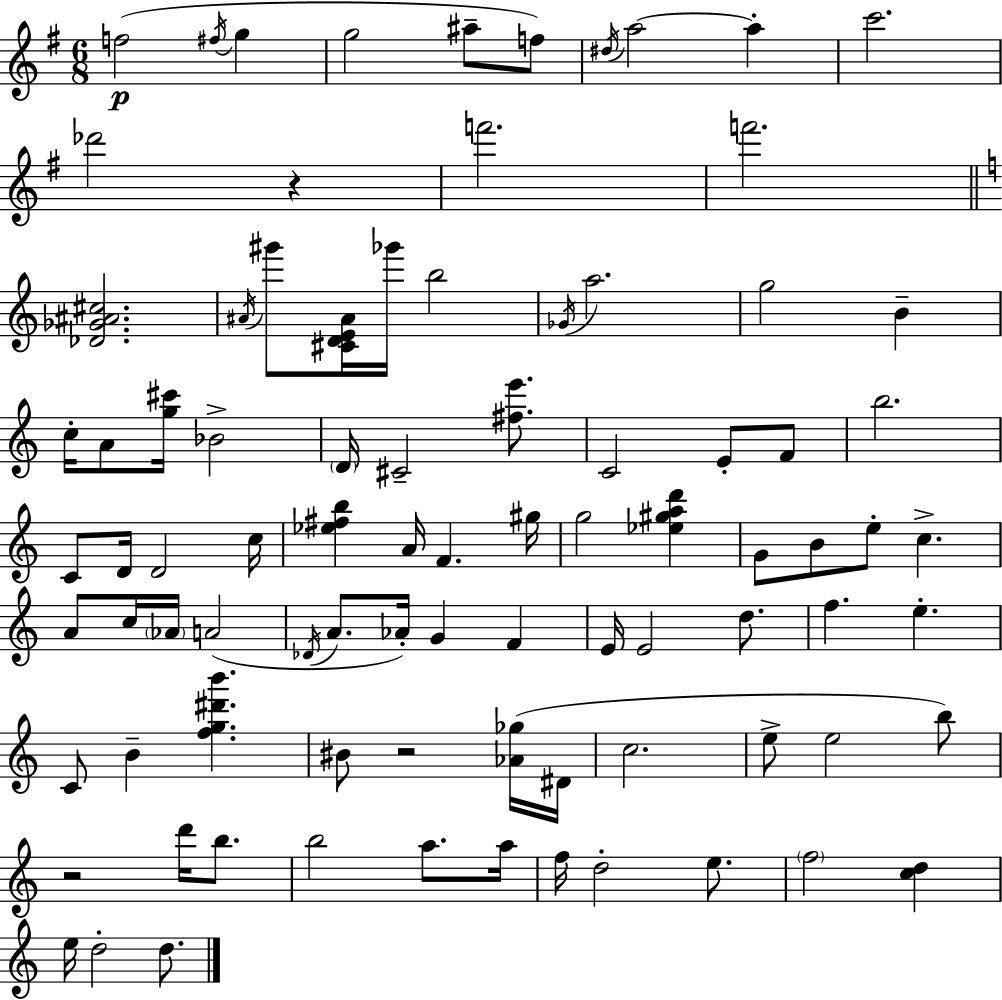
F5/h {F#5/s} G5/q G5/h A#5/e F5/e {D#5/s} A5/h A5/q C6/h. Db6/h R/q F6/h. F6/h. [Db4,Gb4,A#4,C#5]/h. {A#4/s} G#6/e [C#4,D4,E4,A#4]/s Gb6/s B5/h {Gb4/s} A5/h. G5/h B4/q C5/s A4/e [G5,C#6]/s Bb4/h D4/s C#4/h [F#5,E6]/e. C4/h E4/e F4/e B5/h. C4/e D4/s D4/h C5/s [Eb5,F#5,B5]/q A4/s F4/q. G#5/s G5/h [Eb5,G#5,A5,D6]/q G4/e B4/e E5/e C5/q. A4/e C5/s Ab4/s A4/h {Db4/s} A4/e. Ab4/s G4/q F4/q E4/s E4/h D5/e. F5/q. E5/q. C4/e B4/q [F5,G5,D#6,B6]/q. B#4/e R/h [Ab4,Gb5]/s D#4/s C5/h. E5/e E5/h B5/e R/h D6/s B5/e. B5/h A5/e. A5/s F5/s D5/h E5/e. F5/h [C5,D5]/q E5/s D5/h D5/e.